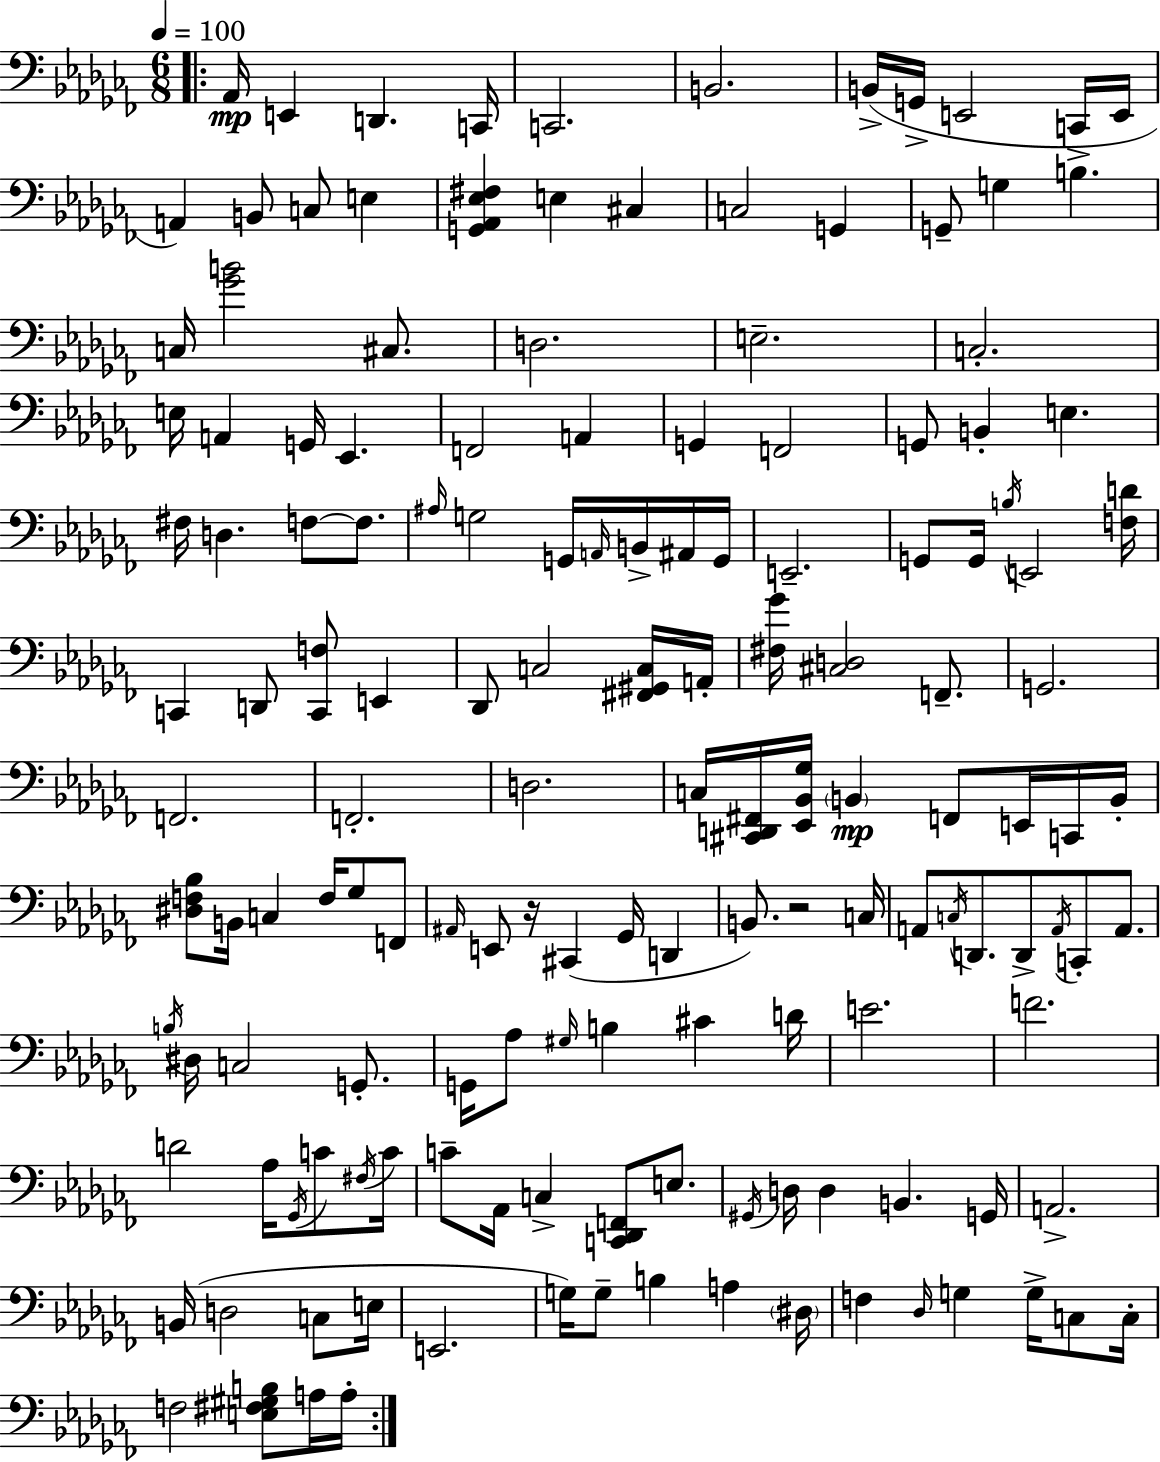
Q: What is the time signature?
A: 6/8